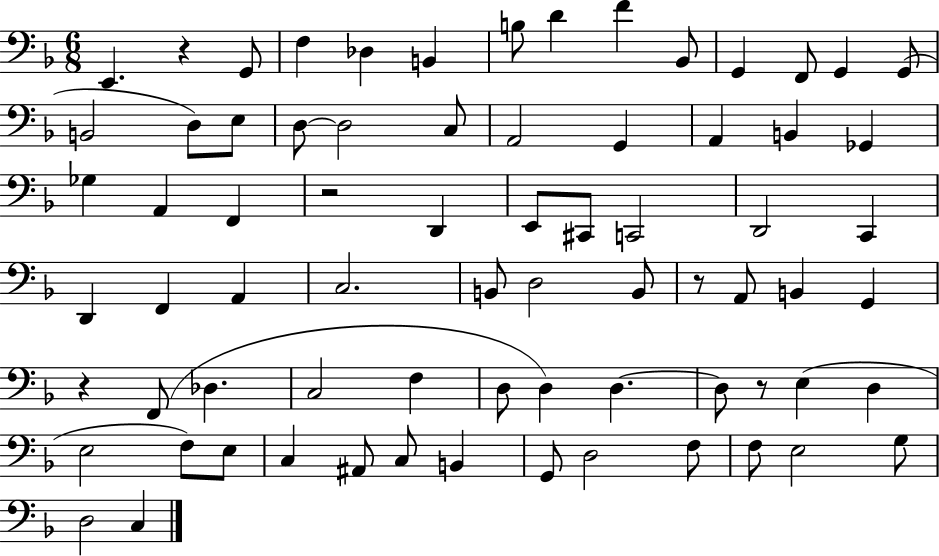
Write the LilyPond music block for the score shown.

{
  \clef bass
  \numericTimeSignature
  \time 6/8
  \key f \major
  e,4. r4 g,8 | f4 des4 b,4 | b8 d'4 f'4 bes,8 | g,4 f,8 g,4 g,8( | \break b,2 d8) e8 | d8~ d2 c8 | a,2 g,4 | a,4 b,4 ges,4 | \break ges4 a,4 f,4 | r2 d,4 | e,8 cis,8 c,2 | d,2 c,4 | \break d,4 f,4 a,4 | c2. | b,8 d2 b,8 | r8 a,8 b,4 g,4 | \break r4 f,8( des4. | c2 f4 | d8 d4) d4.~ | d8 r8 e4( d4 | \break e2 f8) e8 | c4 ais,8 c8 b,4 | g,8 d2 f8 | f8 e2 g8 | \break d2 c4 | \bar "|."
}